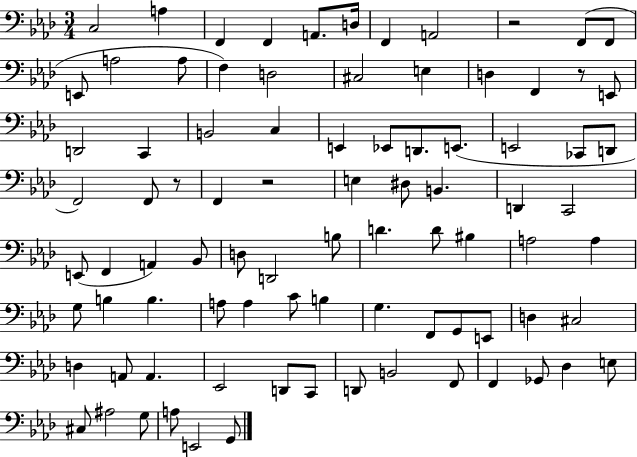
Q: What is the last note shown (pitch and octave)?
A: G2